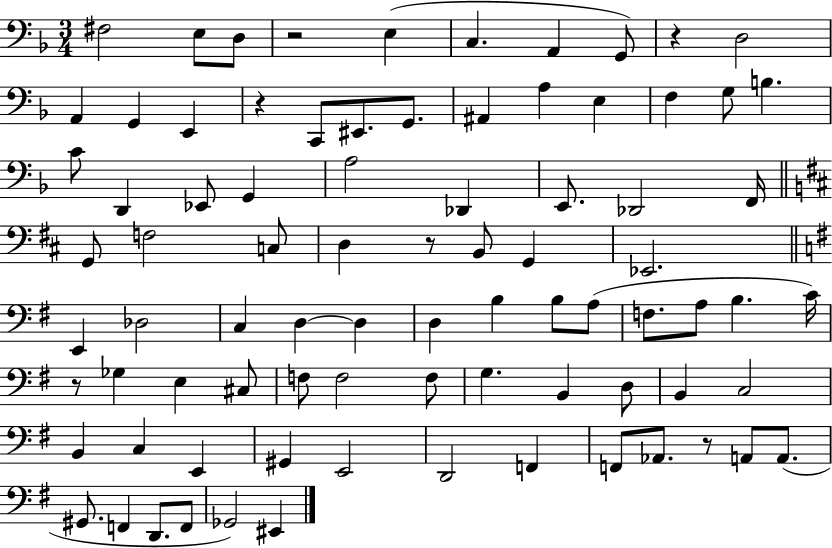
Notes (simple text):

F#3/h E3/e D3/e R/h E3/q C3/q. A2/q G2/e R/q D3/h A2/q G2/q E2/q R/q C2/e E#2/e. G2/e. A#2/q A3/q E3/q F3/q G3/e B3/q. C4/e D2/q Eb2/e G2/q A3/h Db2/q E2/e. Db2/h F2/s G2/e F3/h C3/e D3/q R/e B2/e G2/q Eb2/h. E2/q Db3/h C3/q D3/q D3/q D3/q B3/q B3/e A3/e F3/e. A3/e B3/q. C4/s R/e Gb3/q E3/q C#3/e F3/e F3/h F3/e G3/q. B2/q D3/e B2/q C3/h B2/q C3/q E2/q G#2/q E2/h D2/h F2/q F2/e Ab2/e. R/e A2/e A2/e. G#2/e. F2/q D2/e. F2/e Gb2/h E#2/q